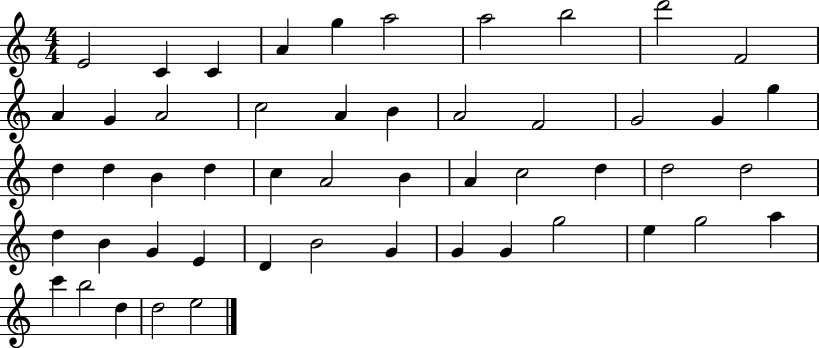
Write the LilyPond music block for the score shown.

{
  \clef treble
  \numericTimeSignature
  \time 4/4
  \key c \major
  e'2 c'4 c'4 | a'4 g''4 a''2 | a''2 b''2 | d'''2 f'2 | \break a'4 g'4 a'2 | c''2 a'4 b'4 | a'2 f'2 | g'2 g'4 g''4 | \break d''4 d''4 b'4 d''4 | c''4 a'2 b'4 | a'4 c''2 d''4 | d''2 d''2 | \break d''4 b'4 g'4 e'4 | d'4 b'2 g'4 | g'4 g'4 g''2 | e''4 g''2 a''4 | \break c'''4 b''2 d''4 | d''2 e''2 | \bar "|."
}